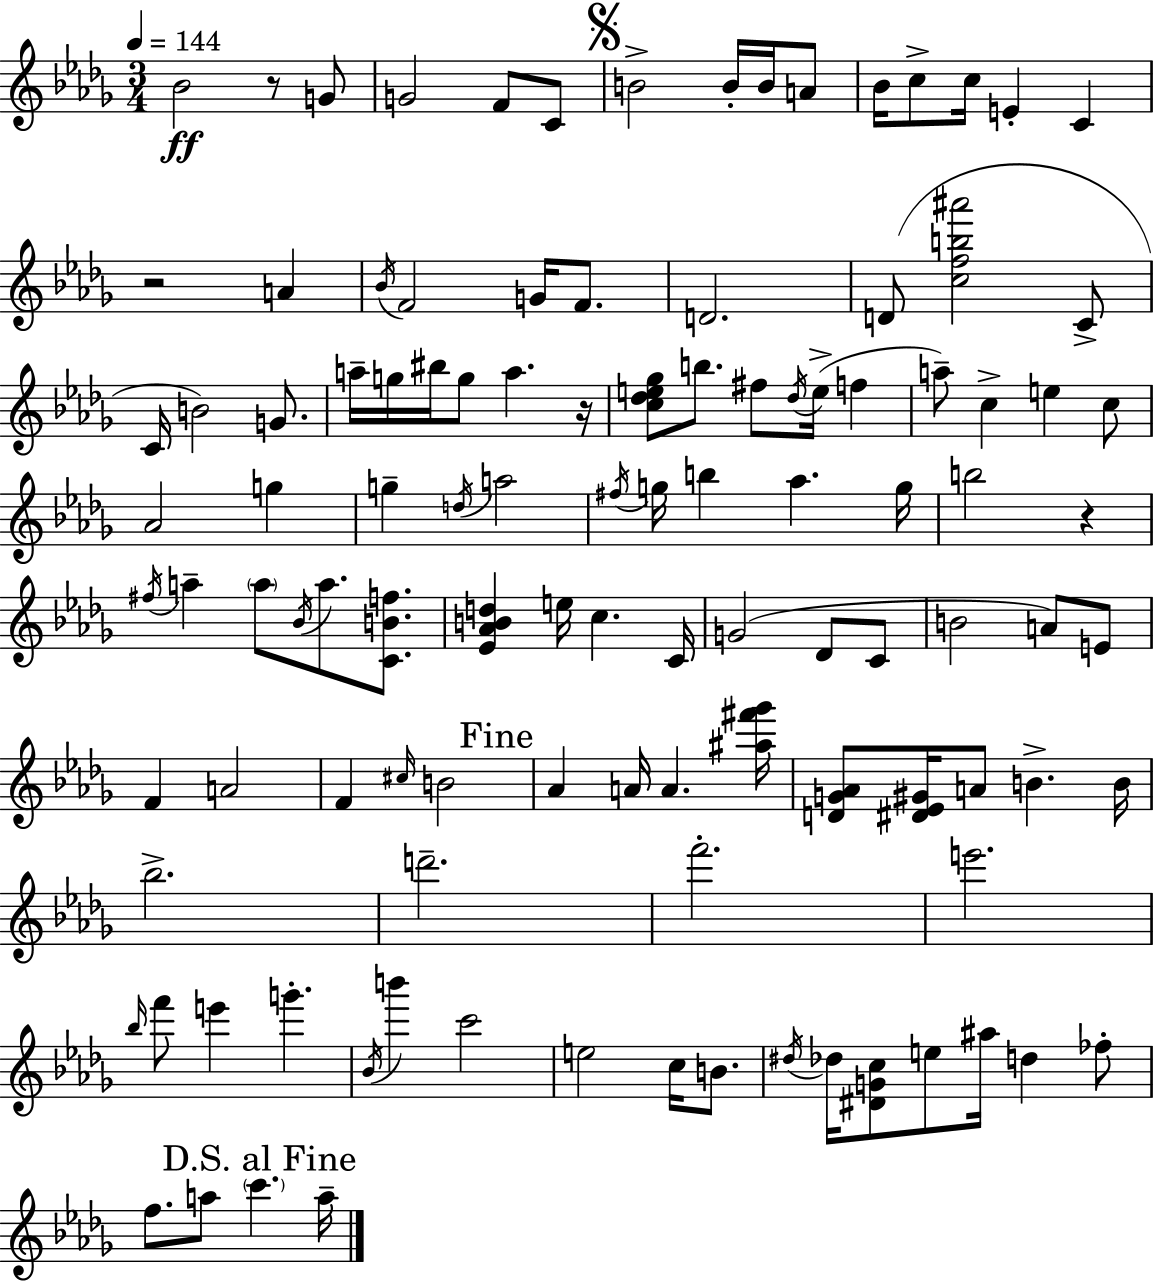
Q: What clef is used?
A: treble